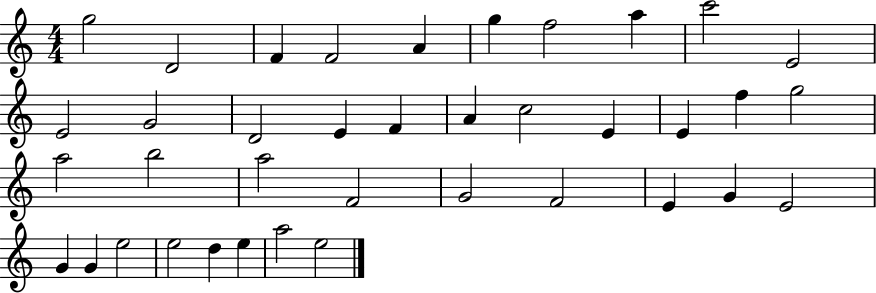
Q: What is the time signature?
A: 4/4